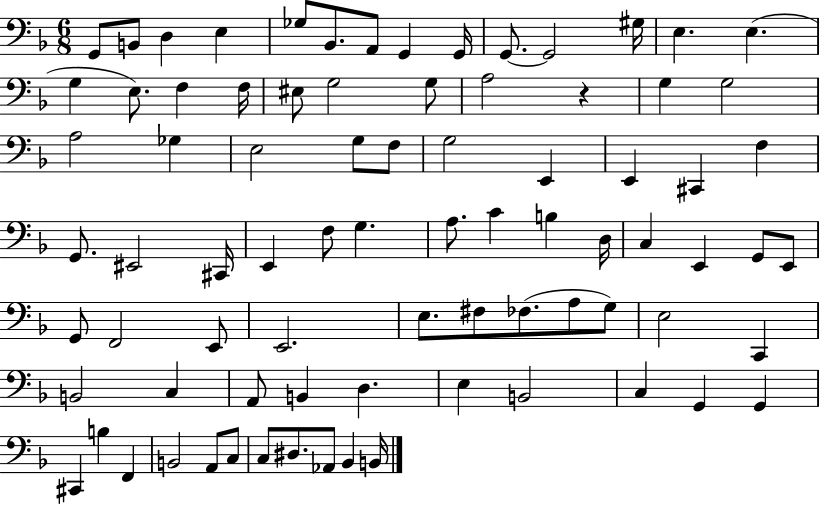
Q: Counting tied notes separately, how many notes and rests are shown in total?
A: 81